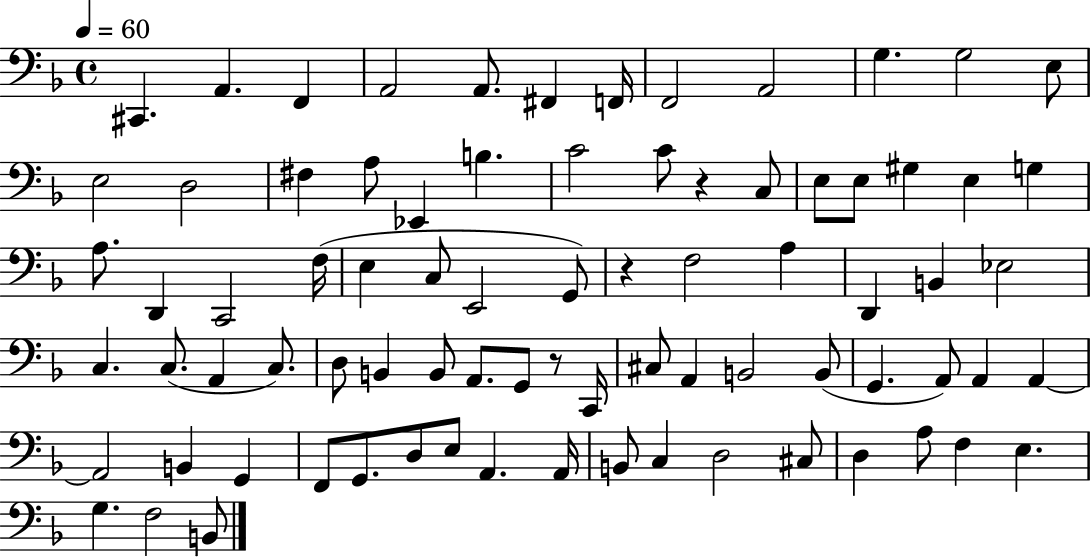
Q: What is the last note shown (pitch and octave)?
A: B2